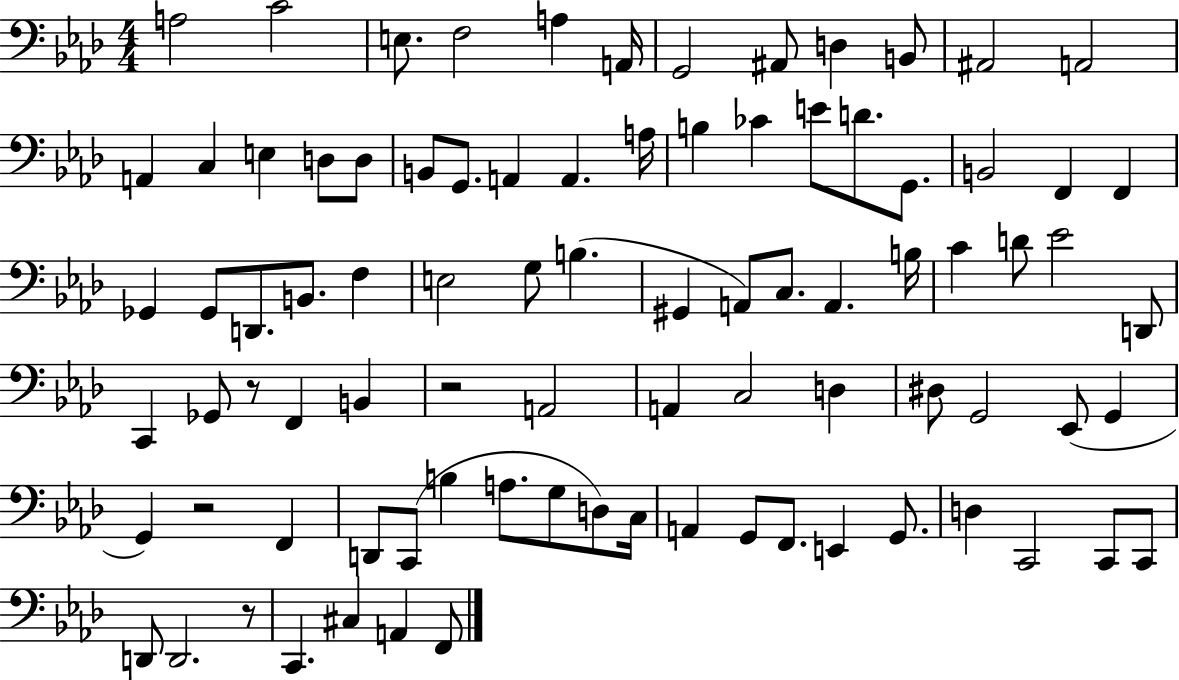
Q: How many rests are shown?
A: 4